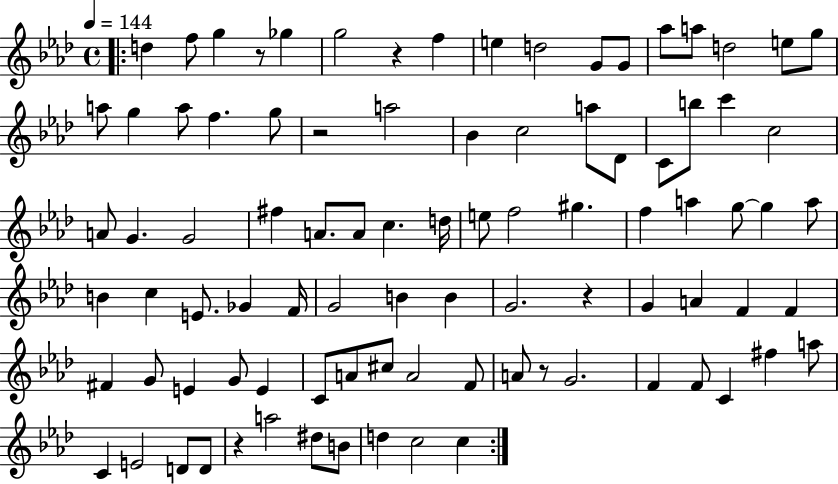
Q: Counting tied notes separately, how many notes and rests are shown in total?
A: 91